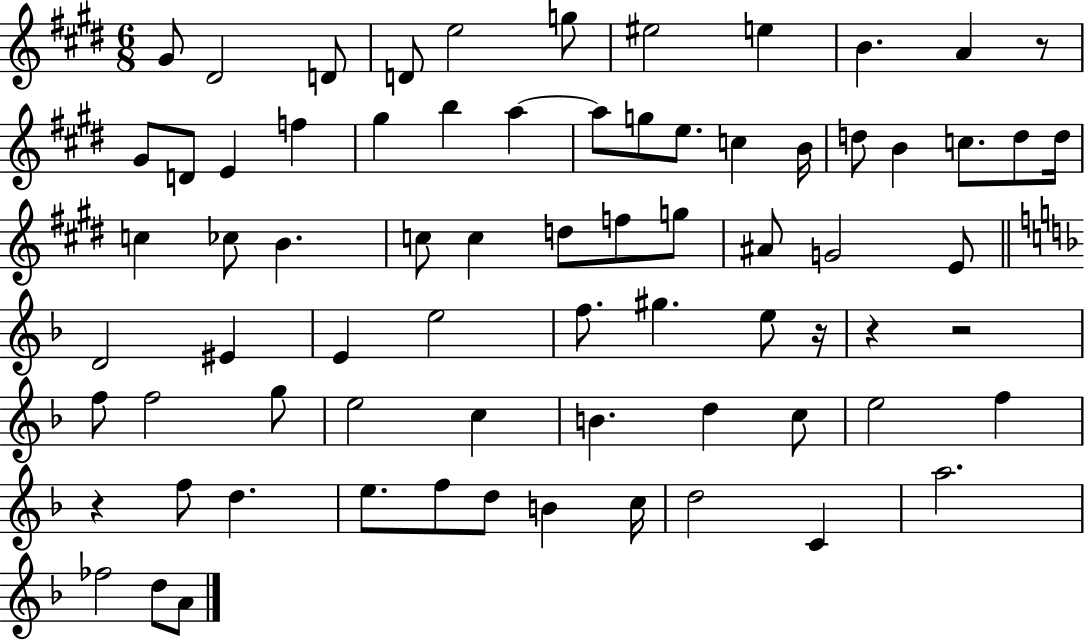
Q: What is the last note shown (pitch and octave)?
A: A4